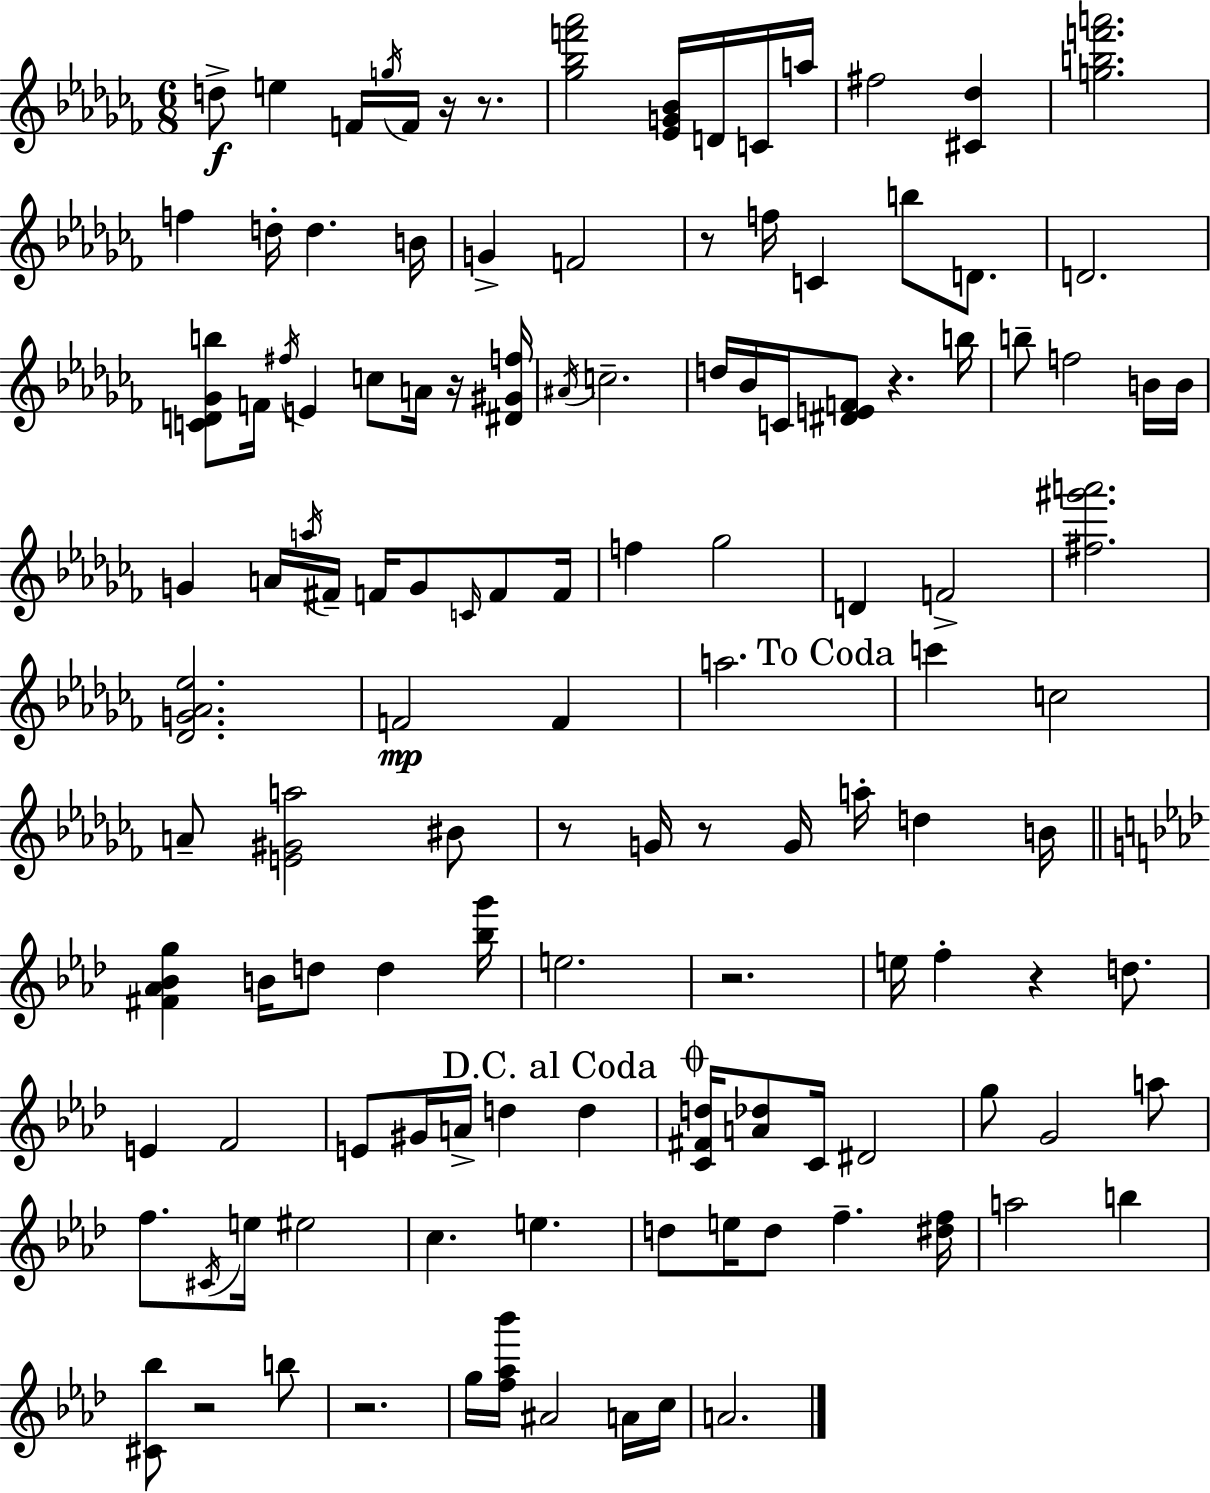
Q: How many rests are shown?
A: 11